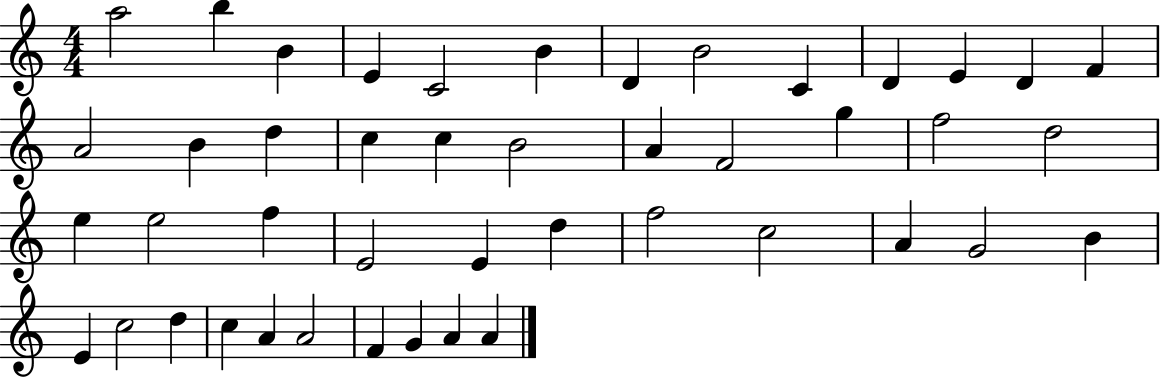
A5/h B5/q B4/q E4/q C4/h B4/q D4/q B4/h C4/q D4/q E4/q D4/q F4/q A4/h B4/q D5/q C5/q C5/q B4/h A4/q F4/h G5/q F5/h D5/h E5/q E5/h F5/q E4/h E4/q D5/q F5/h C5/h A4/q G4/h B4/q E4/q C5/h D5/q C5/q A4/q A4/h F4/q G4/q A4/q A4/q